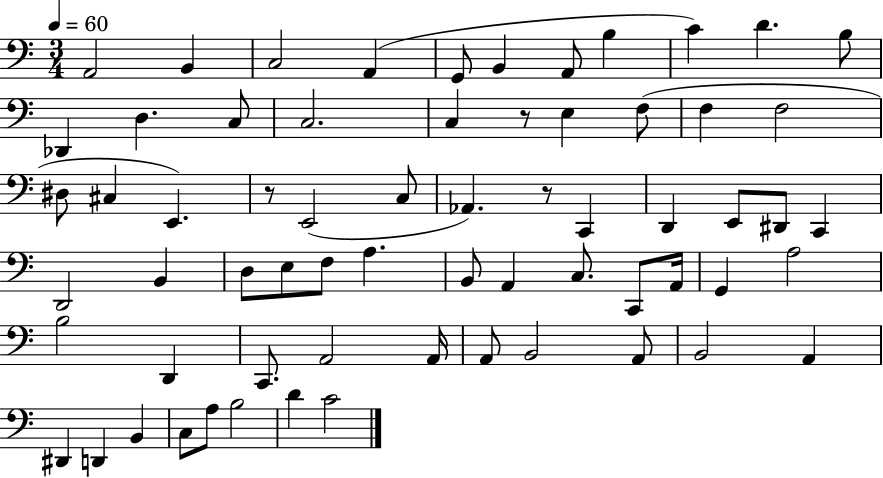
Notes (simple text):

A2/h B2/q C3/h A2/q G2/e B2/q A2/e B3/q C4/q D4/q. B3/e Db2/q D3/q. C3/e C3/h. C3/q R/e E3/q F3/e F3/q F3/h D#3/e C#3/q E2/q. R/e E2/h C3/e Ab2/q. R/e C2/q D2/q E2/e D#2/e C2/q D2/h B2/q D3/e E3/e F3/e A3/q. B2/e A2/q C3/e. C2/e A2/s G2/q A3/h B3/h D2/q C2/e. A2/h A2/s A2/e B2/h A2/e B2/h A2/q D#2/q D2/q B2/q C3/e A3/e B3/h D4/q C4/h